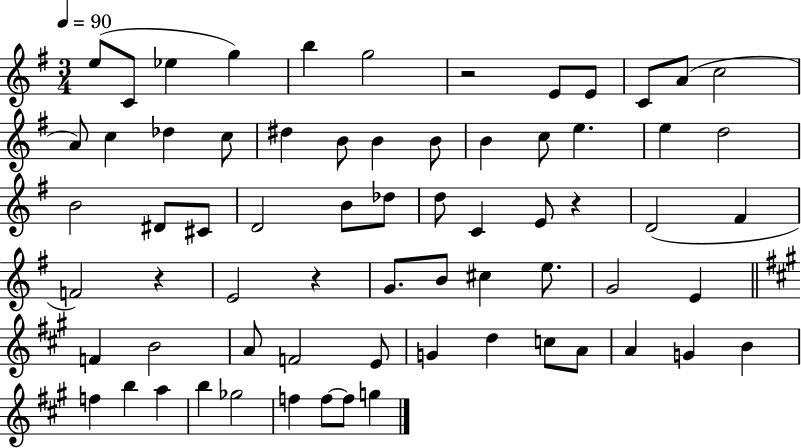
{
  \clef treble
  \numericTimeSignature
  \time 3/4
  \key g \major
  \tempo 4 = 90
  e''8( c'8 ees''4 g''4) | b''4 g''2 | r2 e'8 e'8 | c'8 a'8( c''2 | \break a'8) c''4 des''4 c''8 | dis''4 b'8 b'4 b'8 | b'4 c''8 e''4. | e''4 d''2 | \break b'2 dis'8 cis'8 | d'2 b'8 des''8 | d''8 c'4 e'8 r4 | d'2( fis'4 | \break f'2) r4 | e'2 r4 | g'8. b'8 cis''4 e''8. | g'2 e'4 | \break \bar "||" \break \key a \major f'4 b'2 | a'8 f'2 e'8 | g'4 d''4 c''8 a'8 | a'4 g'4 b'4 | \break f''4 b''4 a''4 | b''4 ges''2 | f''4 f''8~ f''8 g''4 | \bar "|."
}